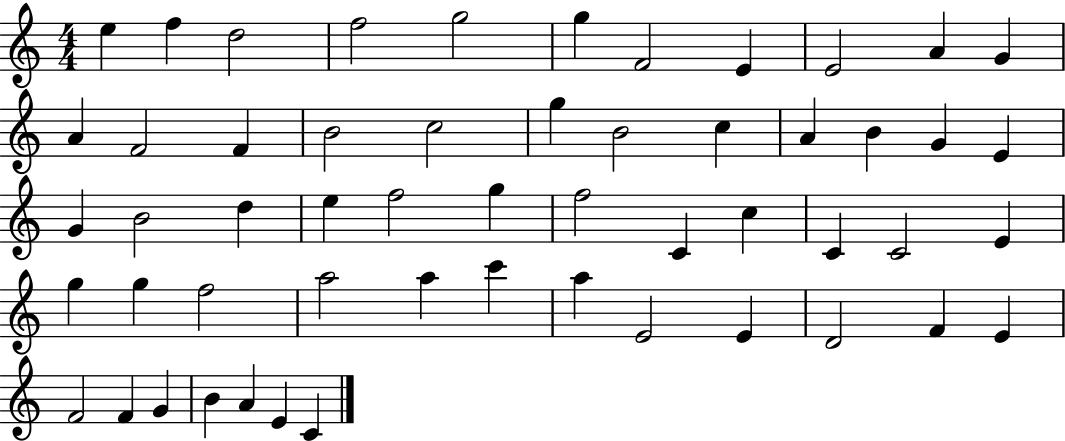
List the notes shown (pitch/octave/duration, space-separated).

E5/q F5/q D5/h F5/h G5/h G5/q F4/h E4/q E4/h A4/q G4/q A4/q F4/h F4/q B4/h C5/h G5/q B4/h C5/q A4/q B4/q G4/q E4/q G4/q B4/h D5/q E5/q F5/h G5/q F5/h C4/q C5/q C4/q C4/h E4/q G5/q G5/q F5/h A5/h A5/q C6/q A5/q E4/h E4/q D4/h F4/q E4/q F4/h F4/q G4/q B4/q A4/q E4/q C4/q